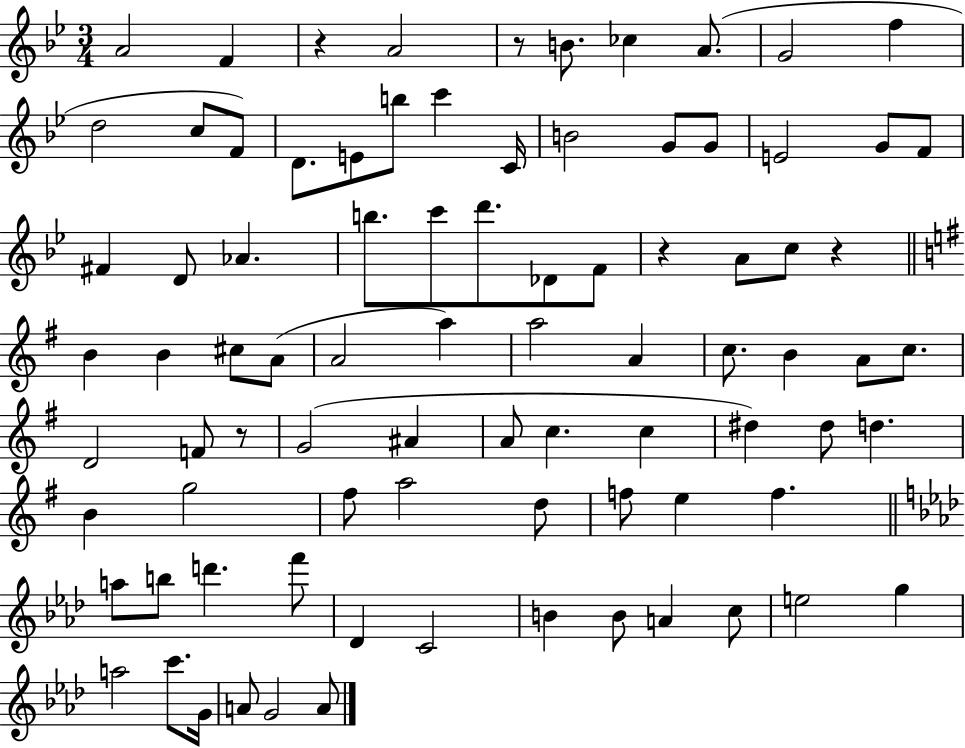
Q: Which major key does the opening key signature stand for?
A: Bb major